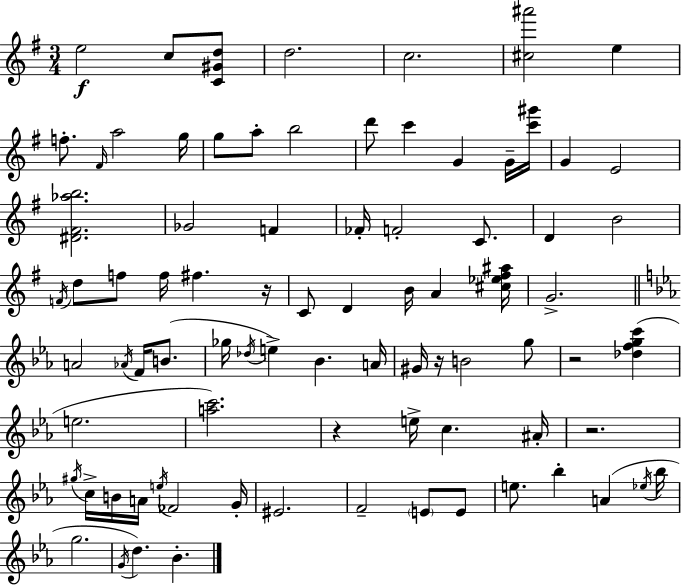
E5/h C5/e [C4,G#4,D5]/e D5/h. C5/h. [C#5,A#6]/h E5/q F5/e. {F#4/s} A5/h G5/s G5/e A5/e B5/h D6/e C6/q G4/q G4/s [C6,G#6]/s G4/q E4/h [D#4,F#4,Ab5,B5]/h. Gb4/h F4/q Fb4/s F4/h C4/e. D4/q B4/h {F4/s} D5/e F5/e F5/s F#5/q. R/s C4/e D4/q B4/s A4/q [C#5,Eb5,F#5,A#5]/s G4/h. A4/h {Ab4/s} F4/s B4/e. Gb5/s {Db5/s} E5/q Bb4/q. A4/s G#4/s R/s B4/h G5/e R/h [Db5,F5,G5,C6]/q E5/h. [A5,C6]/h. R/q E5/s C5/q. A#4/s R/h. {G#5/s} C5/s B4/s A4/s {E5/s} Fb4/h G4/s E#4/h. F4/h E4/e E4/e E5/e. Bb5/q A4/q {Eb5/s} Bb5/s G5/h. {G4/s} D5/q. Bb4/q.